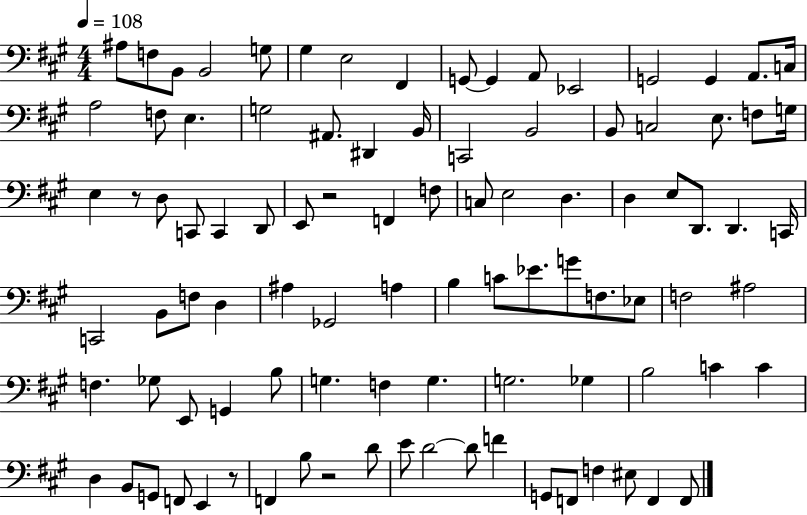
A#3/e F3/e B2/e B2/h G3/e G#3/q E3/h F#2/q G2/e G2/q A2/e Eb2/h G2/h G2/q A2/e. C3/s A3/h F3/e E3/q. G3/h A#2/e. D#2/q B2/s C2/h B2/h B2/e C3/h E3/e. F3/e G3/s E3/q R/e D3/e C2/e C2/q D2/e E2/e R/h F2/q F3/e C3/e E3/h D3/q. D3/q E3/e D2/e. D2/q. C2/s C2/h B2/e F3/e D3/q A#3/q Gb2/h A3/q B3/q C4/e Eb4/e. G4/e F3/e. Eb3/e F3/h A#3/h F3/q. Gb3/e E2/e G2/q B3/e G3/q. F3/q G3/q. G3/h. Gb3/q B3/h C4/q C4/q D3/q B2/e G2/e F2/e E2/q R/e F2/q B3/e R/h D4/e E4/e D4/h D4/e F4/q G2/e F2/e F3/q E#3/e F2/q F2/e